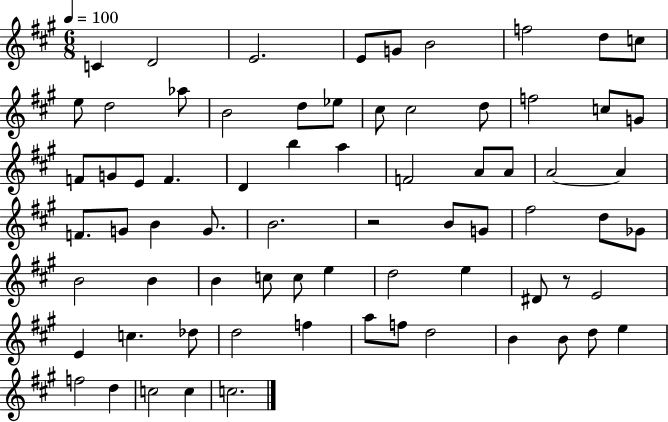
{
  \clef treble
  \numericTimeSignature
  \time 6/8
  \key a \major
  \tempo 4 = 100
  c'4 d'2 | e'2. | e'8 g'8 b'2 | f''2 d''8 c''8 | \break e''8 d''2 aes''8 | b'2 d''8 ees''8 | cis''8 cis''2 d''8 | f''2 c''8 g'8 | \break f'8 g'8 e'8 f'4. | d'4 b''4 a''4 | f'2 a'8 a'8 | a'2~ a'4 | \break f'8. g'8 b'4 g'8. | b'2. | r2 b'8 g'8 | fis''2 d''8 ges'8 | \break b'2 b'4 | b'4 c''8 c''8 e''4 | d''2 e''4 | dis'8 r8 e'2 | \break e'4 c''4. des''8 | d''2 f''4 | a''8 f''8 d''2 | b'4 b'8 d''8 e''4 | \break f''2 d''4 | c''2 c''4 | c''2. | \bar "|."
}